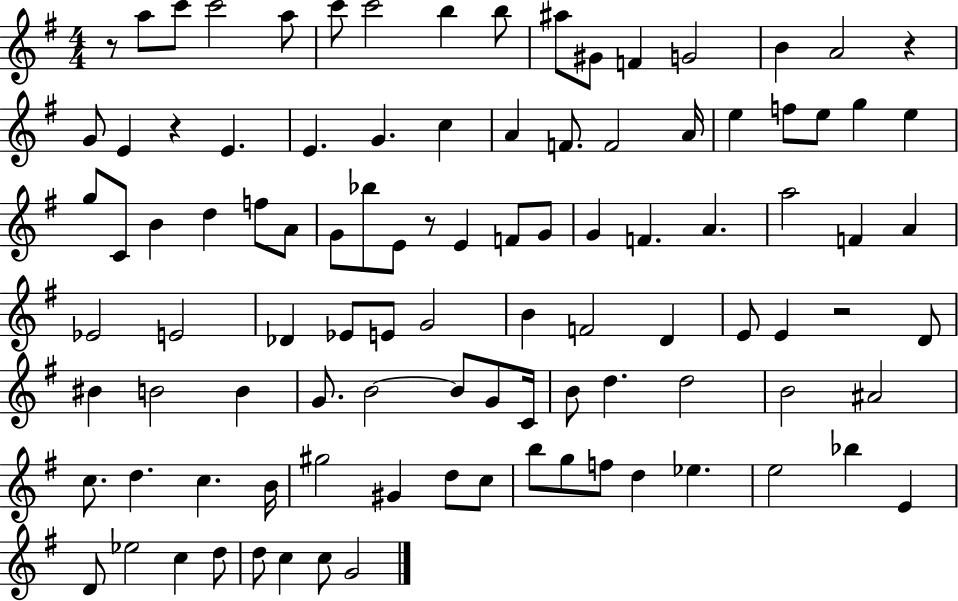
R/e A5/e C6/e C6/h A5/e C6/e C6/h B5/q B5/e A#5/e G#4/e F4/q G4/h B4/q A4/h R/q G4/e E4/q R/q E4/q. E4/q. G4/q. C5/q A4/q F4/e. F4/h A4/s E5/q F5/e E5/e G5/q E5/q G5/e C4/e B4/q D5/q F5/e A4/e G4/e Bb5/e E4/e R/e E4/q F4/e G4/e G4/q F4/q. A4/q. A5/h F4/q A4/q Eb4/h E4/h Db4/q Eb4/e E4/e G4/h B4/q F4/h D4/q E4/e E4/q R/h D4/e B#4/q B4/h B4/q G4/e. B4/h B4/e G4/e C4/s B4/e D5/q. D5/h B4/h A#4/h C5/e. D5/q. C5/q. B4/s G#5/h G#4/q D5/e C5/e B5/e G5/e F5/e D5/q Eb5/q. E5/h Bb5/q E4/q D4/e Eb5/h C5/q D5/e D5/e C5/q C5/e G4/h